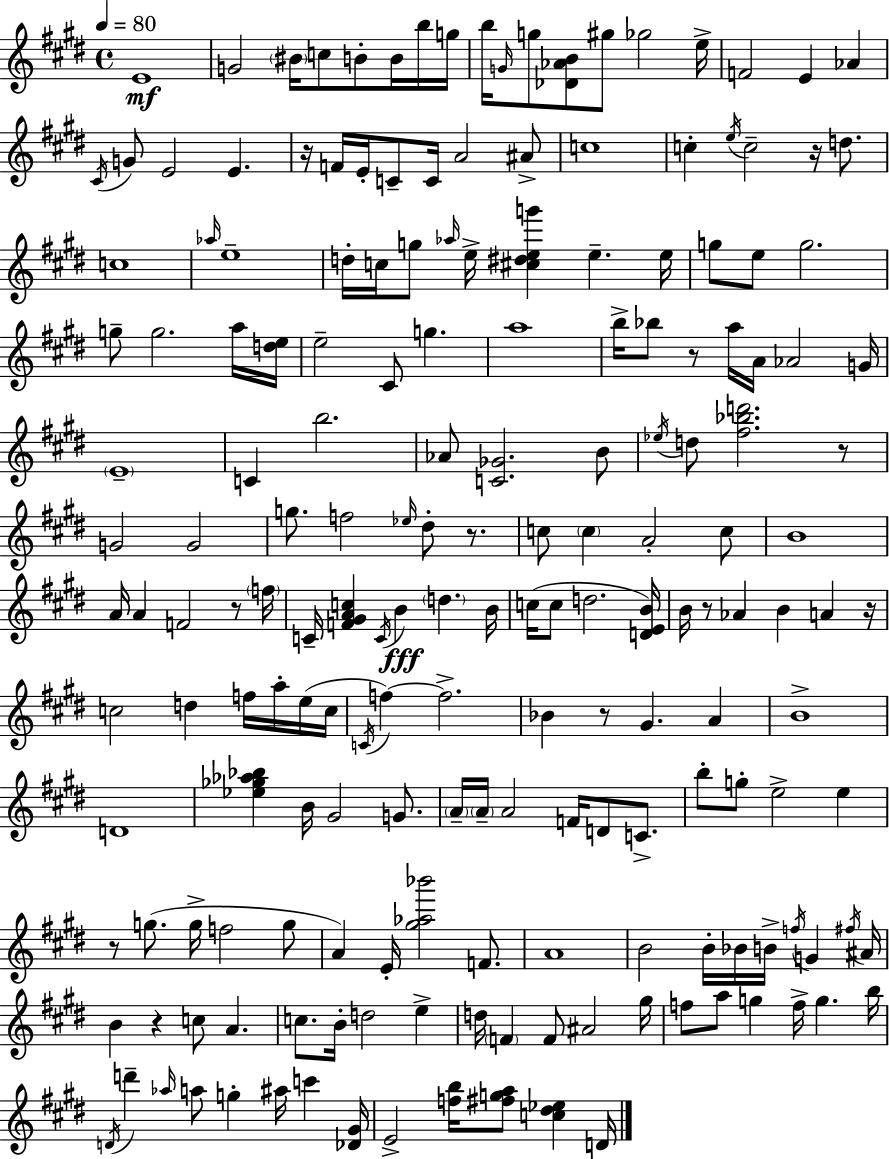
X:1
T:
M:C
L:1/8
Q:1/4=80
K:E
!mf!E8 | =G4 ^B/2 =c .=B =B/2 =b/2 =g/2 | b/2 {=G/2} =g [_D_AB] ^g _g4 !accent!e/2 | =F4 E2 _A2 |
{/C/2} =G E4 E3 | z/2 =F/2 .E/2 !tenuto!=C =C/2 A4 !accent!^A | =c8 | .=c2 {/e/2} !tenuto!=c4 z/2 =d3/2 |
=c8 | {_a/2} !tenuto!e8 | .=d/2 =c/2 =g {_a/2} !accent!e/2 [^c^de=g']2 !tenuto!e3 e/2 | =g e =g6 |
!tenuto!=g =g6 a/2 [=de]/2 | !tenuto!e4 C =g3 | a8 | !accent!b/2 _b z a/2 A/2 _A4 =G/2 |
!tenuto!E8 | =C2 b6 | _A [=C_G]6 B | {/_e/2} =d [f_b=d']6 z |
=G4 =G4 | =g3/2 =f4 {_e/2} .d z3/2 | =c =c2 .A4 =c | B8 |
A/2 A2 =F4 z =f/2 | !tenuto!=C/2 [=FGA=c]2 {/=C/2} !fff!B2 =d3 B/2 | (=c/2 =c =d6 [=DEB]/2) | B/2 z _A2 B2 =A2 z/2 |
=c4 =d2 =f/2 .a/2 (e/2 =c/2 | {/=C/2} =f2-) !accent!=f6 | _B2 z G3 A2 | !accent!B8 |
=D8 | [_e_g_a_b]2 =B/2 ^G4 =G3/2 | !tenuto!A/2 !tenuto!A/2 A4 =F/2 =D !accent!=C3/2 | .b .=g !accent!e4 e2 |
z (=g3/2 !accent!=g/2 =f4 =g | A2) .E/2 [g_a_b']4 =F3/2 | A8 | B4 .B/2 _B/2 !accent!=B/2 {/=f/2} =G2 {/^f/2} ^A/2 |
B2 z2 =c A3 | =c3/2 .B/2 =d4 !accent!e2 | =d/2 =F2 =F ^A4 g/2 | =f a =g2 !accent!=f/2 =g3 b/2 |
{/=D/2} !tenuto!=d'2 {_a/2} =a .=g2 ^a/2 =c'2 [_D^G]/2 | !accent!E4 [=fb]/2 [^f=ga] [=cd_e]2 =D/2 |]